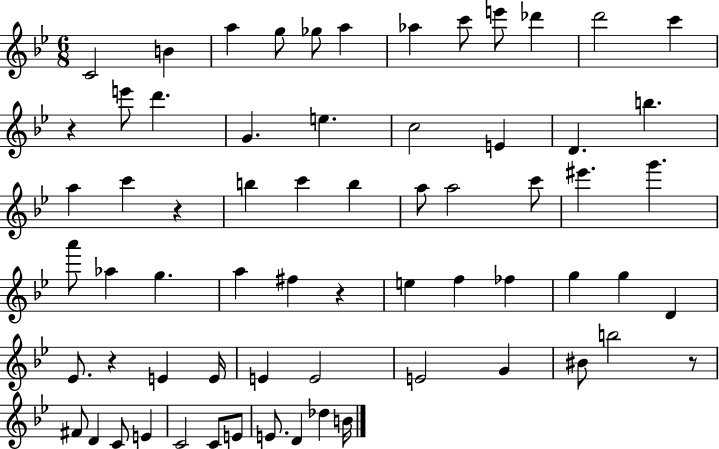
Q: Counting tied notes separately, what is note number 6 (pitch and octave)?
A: A5